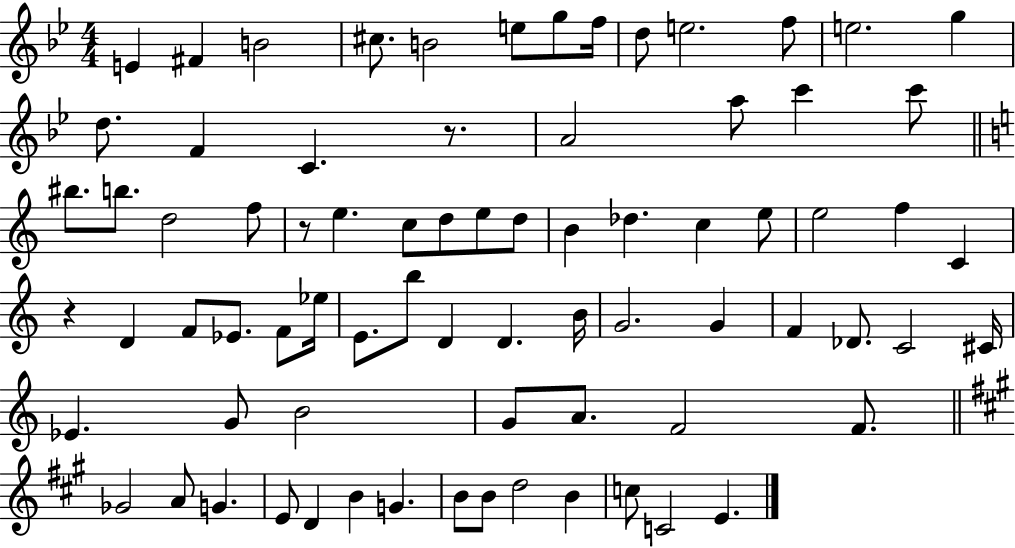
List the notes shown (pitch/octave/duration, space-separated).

E4/q F#4/q B4/h C#5/e. B4/h E5/e G5/e F5/s D5/e E5/h. F5/e E5/h. G5/q D5/e. F4/q C4/q. R/e. A4/h A5/e C6/q C6/e B#5/e. B5/e. D5/h F5/e R/e E5/q. C5/e D5/e E5/e D5/e B4/q Db5/q. C5/q E5/e E5/h F5/q C4/q R/q D4/q F4/e Eb4/e. F4/e Eb5/s E4/e. B5/e D4/q D4/q. B4/s G4/h. G4/q F4/q Db4/e. C4/h C#4/s Eb4/q. G4/e B4/h G4/e A4/e. F4/h F4/e. Gb4/h A4/e G4/q. E4/e D4/q B4/q G4/q. B4/e B4/e D5/h B4/q C5/e C4/h E4/q.